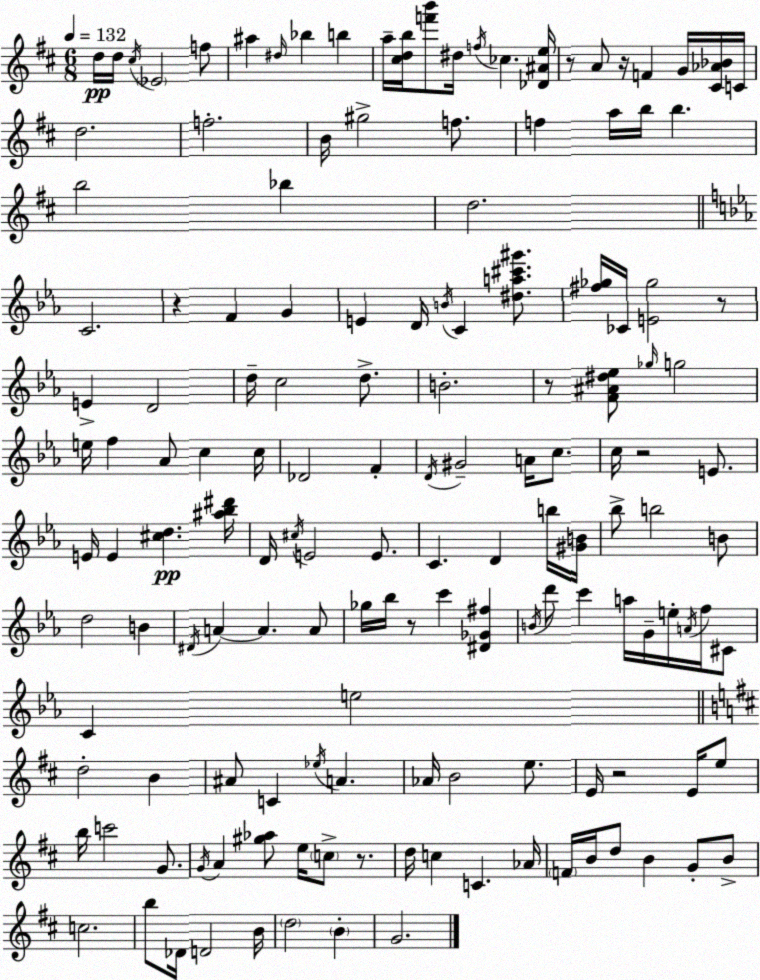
X:1
T:
M:6/8
L:1/8
Q:1/4=132
K:D
!pp!d/2 d/2 {/c/2} _E4 =f | ^a2 {^d/2} _b2 =b2 | !tenuto!a/2 [cdb]/2 [=f'b'] ^d/2 {/=f/2} _c3 [_D^Ae]/2 | z A z/2 =F2 G/2 [C_A_B]/2 =C/2 |
d6 | .=f6 | B/2 !accent!^g4 =f3/2 | =f2 a/2 b/2 b3 |
b4 _b2 | d6 ||
K:Eb
C6 | z2 F2 G2 | =E2 D/2 {/=B/2} C2 [^d=a^c'^g']3/2 | [^f_g]/2 _C/2 [=E_g]4 z |
!accent!=E2 D4 | !tenuto!d/2 c4 !accent!d3/2 | .=B6 | z [F^A^de] {_g/2} =g4 |
=e/2 f2 A c2 c/2 | _D4 .F2 | {/D/2} !tenuto!^G4 =A/2 c3/2 | c/2 z4 =E3/2 |
=E/2 =E2 !pp![^cd]3 [^ab^d']/2 | D/2 {/^c/2} =E4 =E3/2 | C3 D2 =b/2 [^G=B]/2 | !accent!b =b4 =B |
d4 =B2 | {/^D/2} =A2- =A3 =A | _g/2 b/2 z c'2 [^D_G^f]2 | {/=B/2} d' c'2 =a/2 !tenuto!G/2 .=e/2 {/=A/2} f/2 ^C |
C2 =e4 ||
K:D
.d4 B2 | ^A =C2 {/_e/2} =A3 | _A/2 B4 e3/2 | E/2 z4 E/2 e |
b/2 =c'4 G3/2 | {/G/2} A2 [^g_a] e/2 !accent!=c z3/2 | d/2 =c2 =C3 _A/2 | =F/2 B/2 d B2 .G !accent!B |
=c6 | b _D/2 =D4 B/2 | d4 .B2 | G6 |]